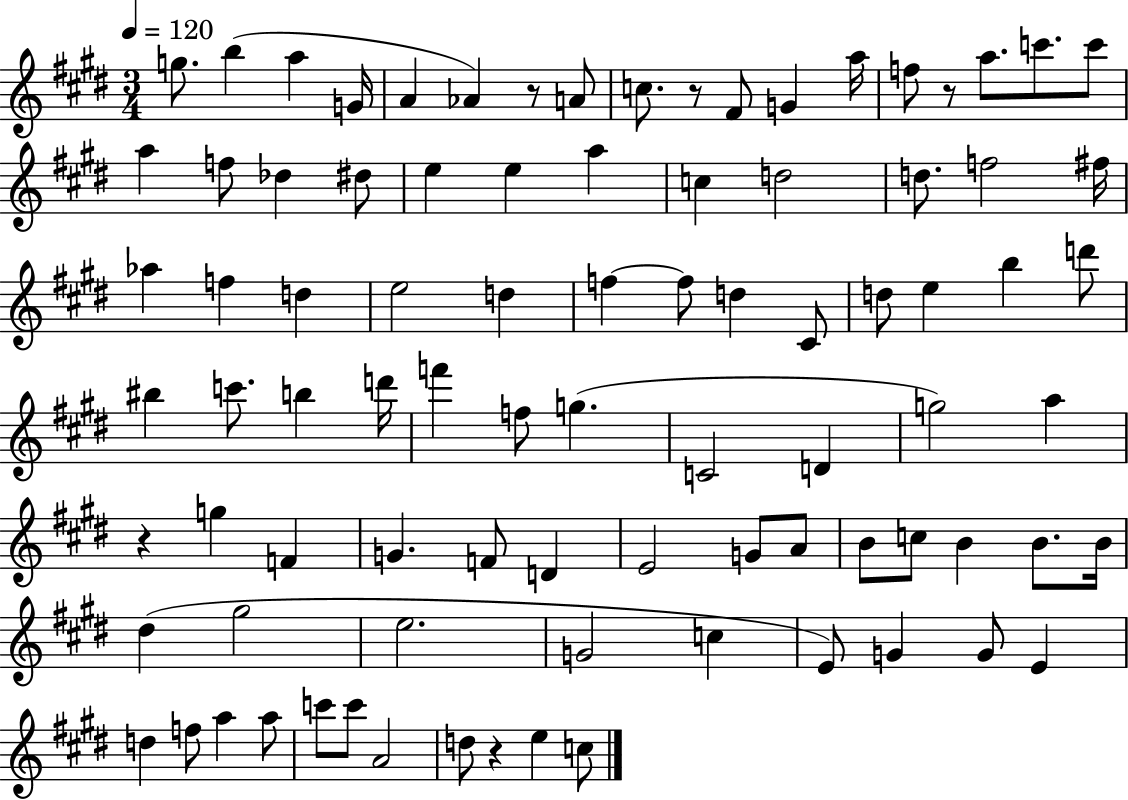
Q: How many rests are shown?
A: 5